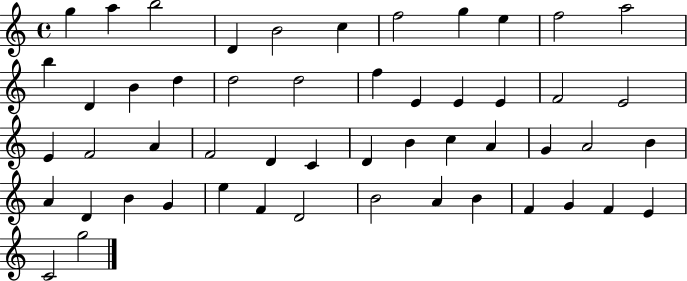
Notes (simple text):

G5/q A5/q B5/h D4/q B4/h C5/q F5/h G5/q E5/q F5/h A5/h B5/q D4/q B4/q D5/q D5/h D5/h F5/q E4/q E4/q E4/q F4/h E4/h E4/q F4/h A4/q F4/h D4/q C4/q D4/q B4/q C5/q A4/q G4/q A4/h B4/q A4/q D4/q B4/q G4/q E5/q F4/q D4/h B4/h A4/q B4/q F4/q G4/q F4/q E4/q C4/h G5/h